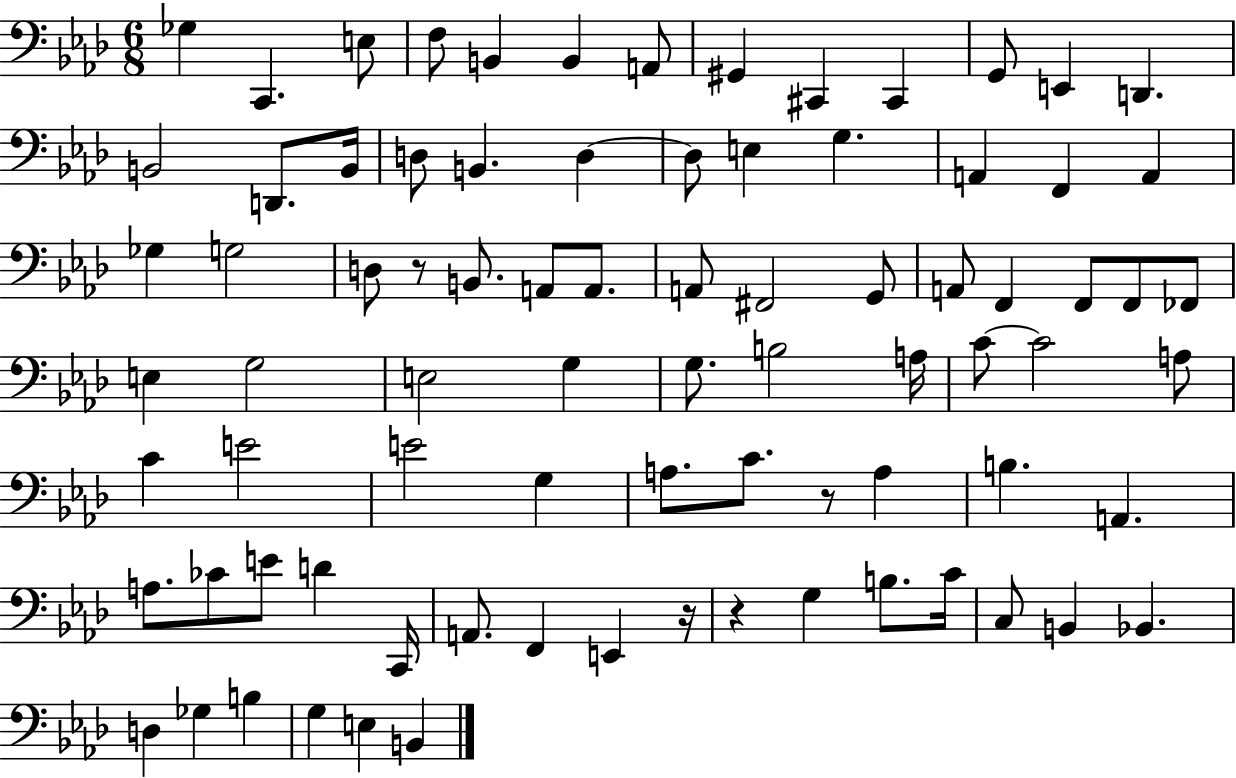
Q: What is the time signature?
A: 6/8